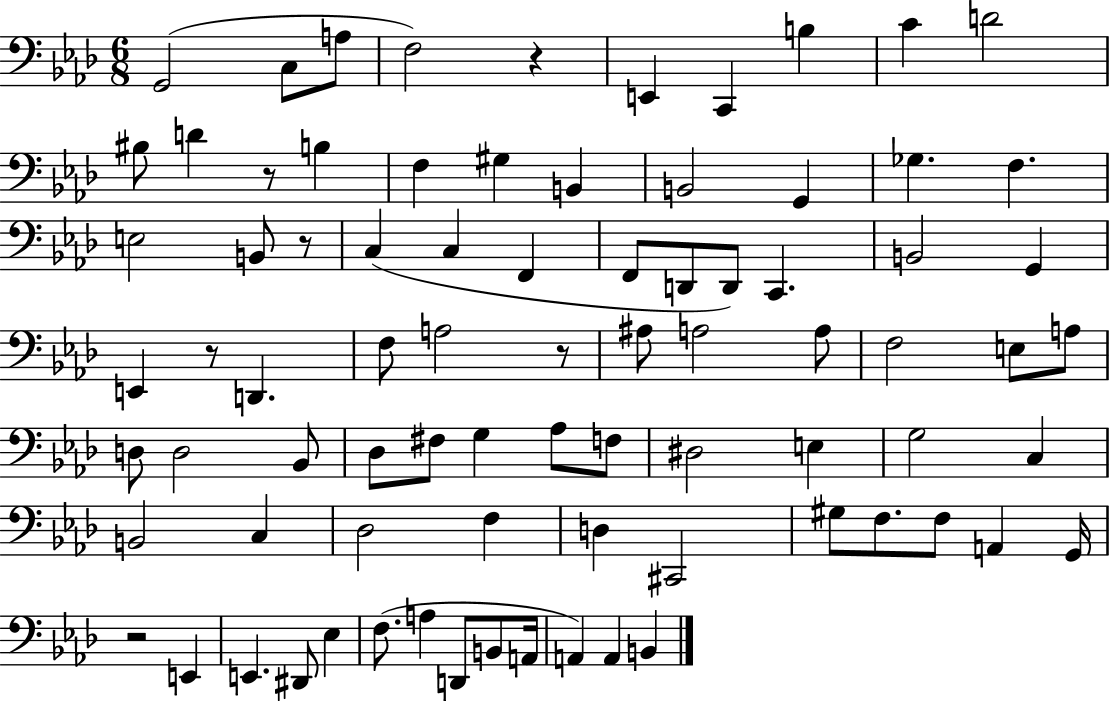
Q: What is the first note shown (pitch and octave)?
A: G2